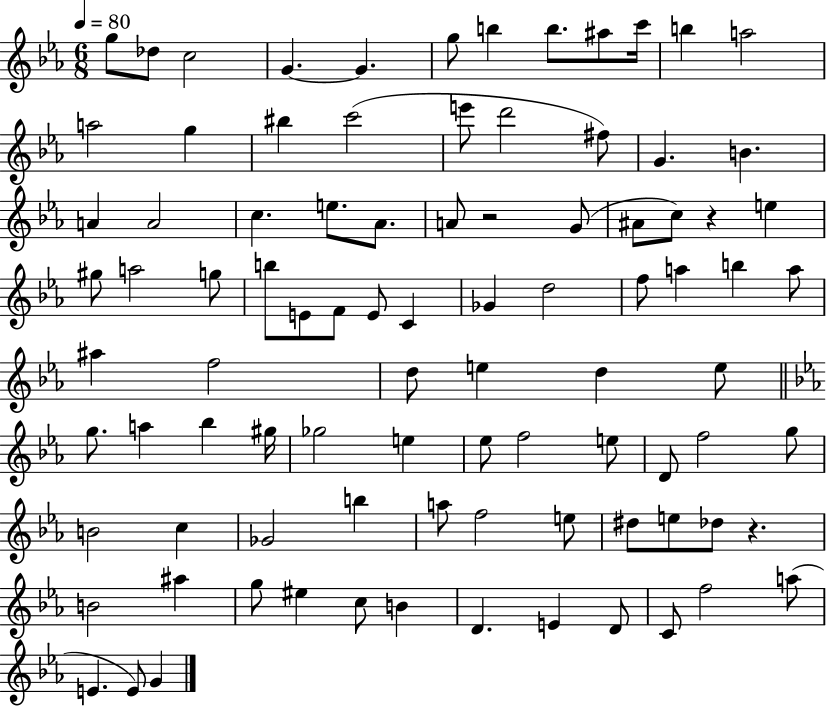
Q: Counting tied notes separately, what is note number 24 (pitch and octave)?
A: C5